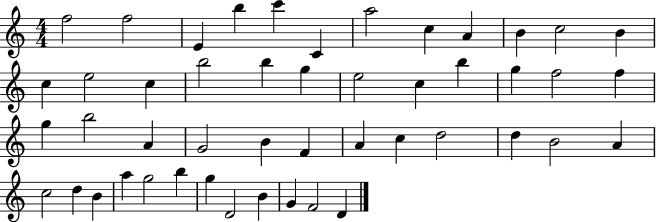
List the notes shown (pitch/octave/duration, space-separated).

F5/h F5/h E4/q B5/q C6/q C4/q A5/h C5/q A4/q B4/q C5/h B4/q C5/q E5/h C5/q B5/h B5/q G5/q E5/h C5/q B5/q G5/q F5/h F5/q G5/q B5/h A4/q G4/h B4/q F4/q A4/q C5/q D5/h D5/q B4/h A4/q C5/h D5/q B4/q A5/q G5/h B5/q G5/q D4/h B4/q G4/q F4/h D4/q